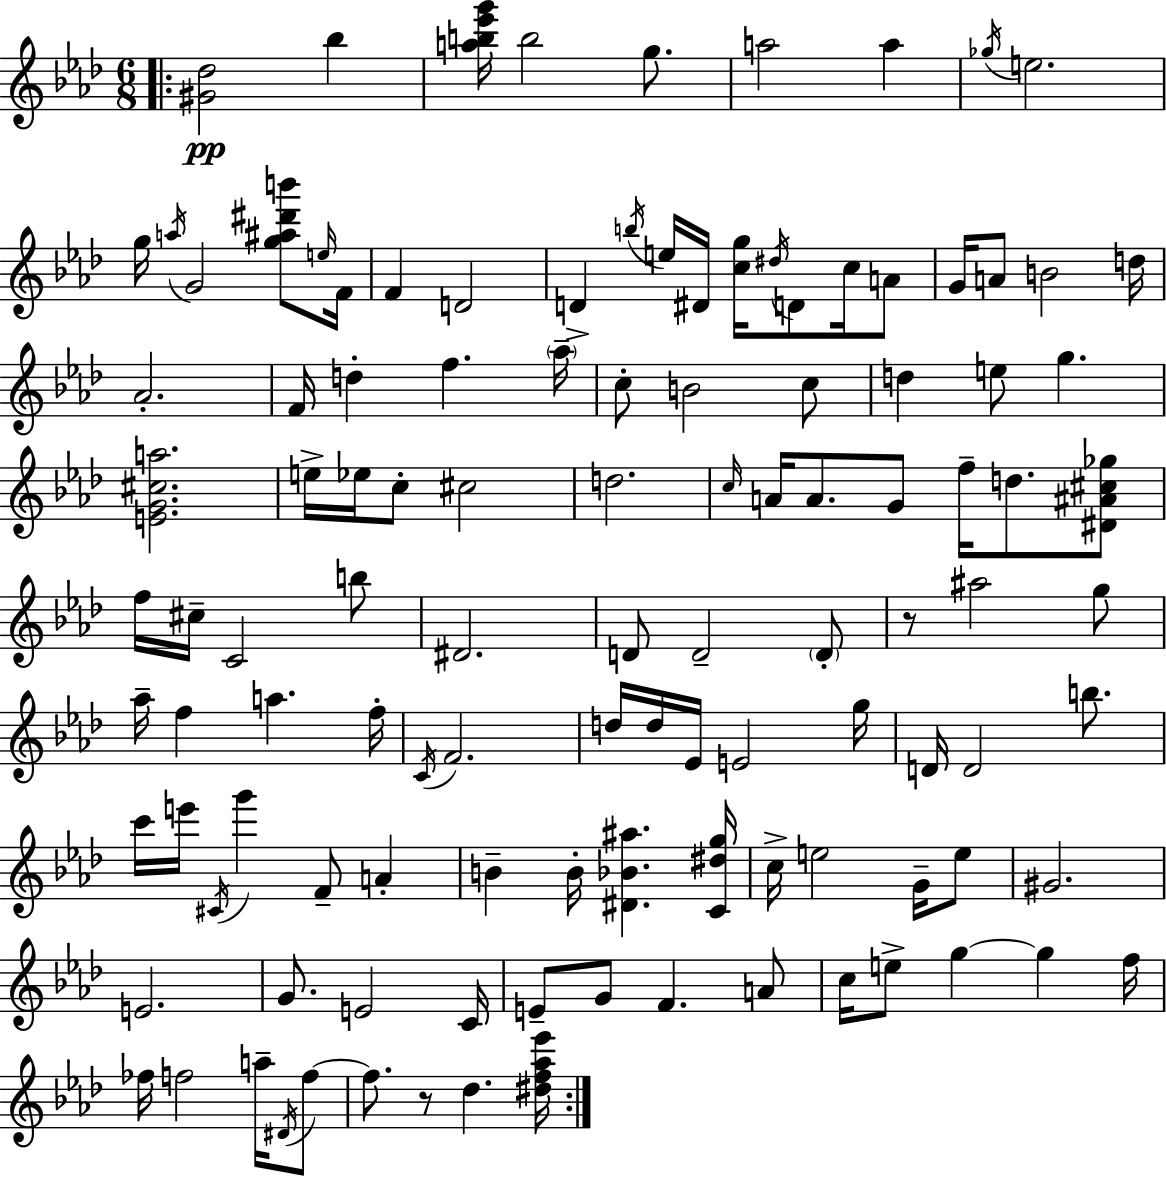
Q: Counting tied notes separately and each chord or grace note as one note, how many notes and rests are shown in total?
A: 116